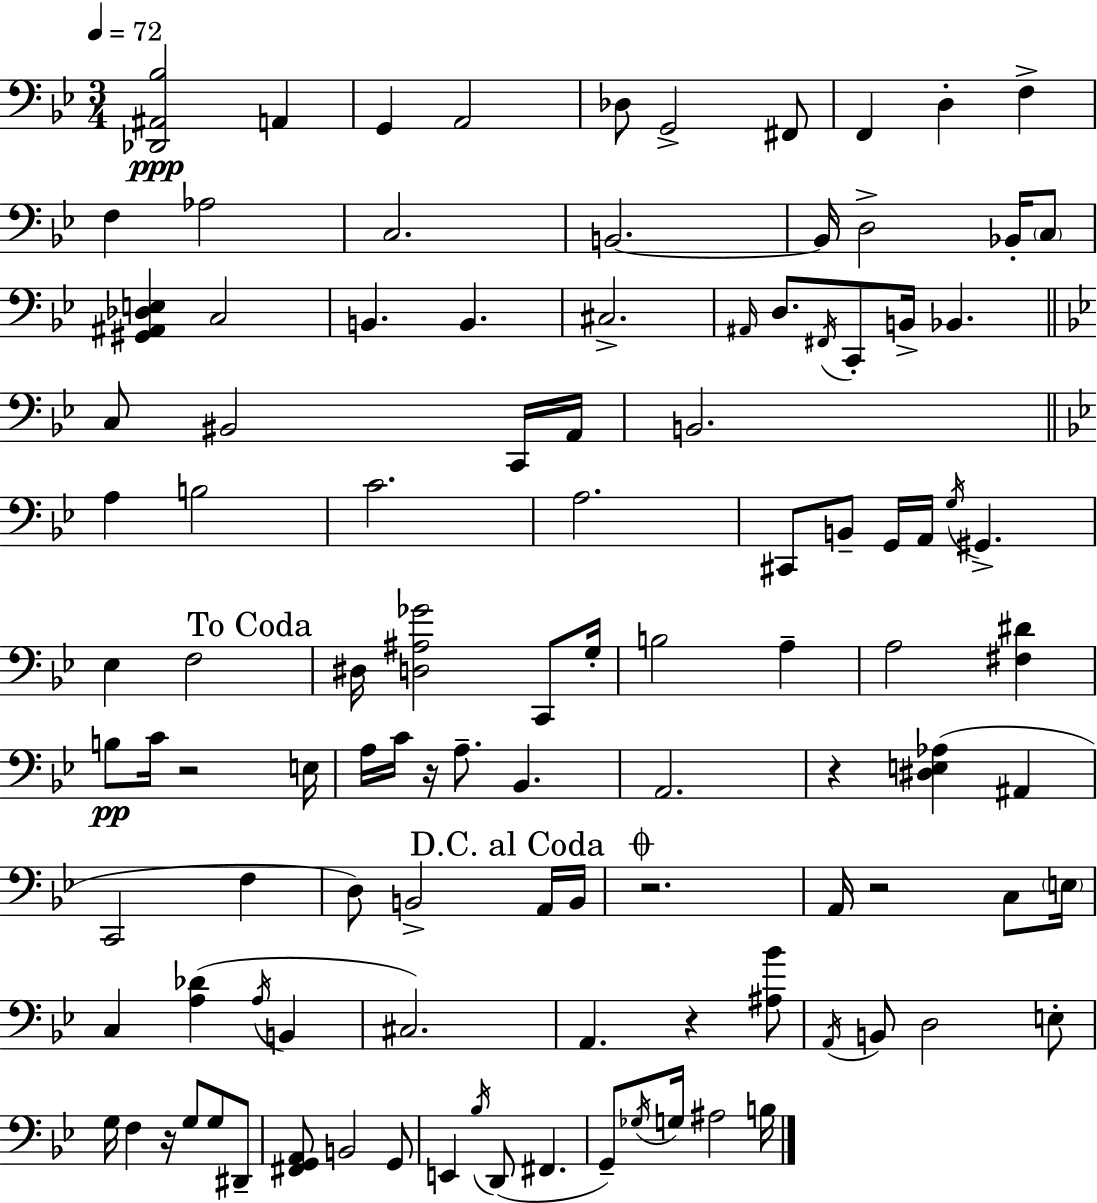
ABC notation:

X:1
T:
M:3/4
L:1/8
Q:1/4=72
K:Gm clef=bass
!ppp![_D,,^A,,B,]4 =A,,2 | G,,2 A,,4 | _D, !accent!G,,4 ^F,, | F,,2 .D,2 !accent!F,2 |
F,2 _A,4 | C,6 | =B,,6- | =B,,/2 !accent!D,4 ._B,,/2 C, |
[^G,,^A,,_D,=E,]2 C,4 | =B,,3 =B,,3 | !accent!^C,6 | {^A,,/2} D,3/2 {/^F,,/2} .C,, !accent!=B,,/2 _B,,3 ||
K:Bb clef=bass
C, ^B,,4 C,,/2 A,,/2 | =B,,6 ||
K:Gm clef=bass
A,2 =B,4 | C6 | A,6 | ^C,, !tenuto!=B,, G,,/2 A,,/2 {/G,/2} !accent!^G,,3 |
E,2 F,4 "^To Coda"| ^D,/2 [=D,^A,_G]4 C,, .=G,/2 | =B,4 !tenuto!A,2 | A,4 [^F,^D]2 |
!pp!=B, C/2 z4 =E,/2 | A,/2 C/2 z/2 !tenuto!A,3/2 B,,3 | A,,6 | z2 ([^D,=E,_A,]2 ^A,,2 |
C,,4 F,2 | D,) !accent!=B,,4 A,,/2 =B,,/2 "^D.C. al Coda"| !coda!z6 | A,,/2 z4 C, =E,/2 |
C,2 ([A,_D]2 {/A,/2} =B,,2 | ^C,6) | A,,3 z2 [^A,B] | {/A,,/2} =B,, D,4 .=E, |
G,/2 F,2 z/2 G, G, !tenuto!^D,, | [^F,,G,,A,,] =B,,4 G,, | =E,,2 {/B,/2} (D,, ^F,,3 | !tenuto!G,,) {/_G,/2} =G,/2 ^A,4 =B,/2 |]